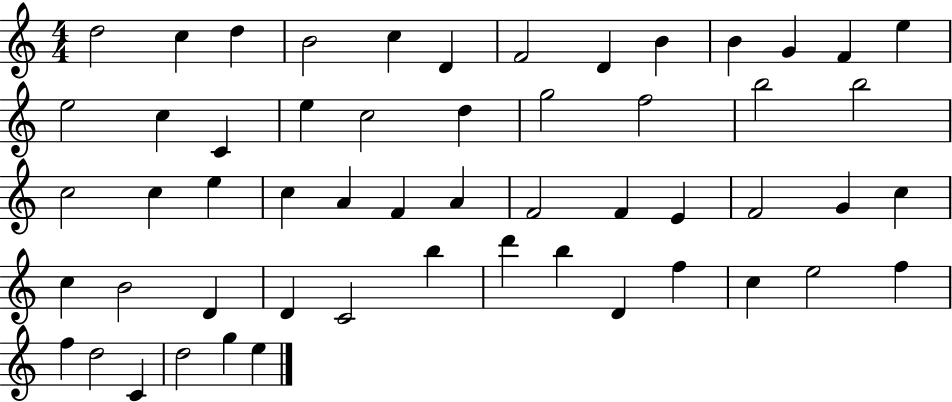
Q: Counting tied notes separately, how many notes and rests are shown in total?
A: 55